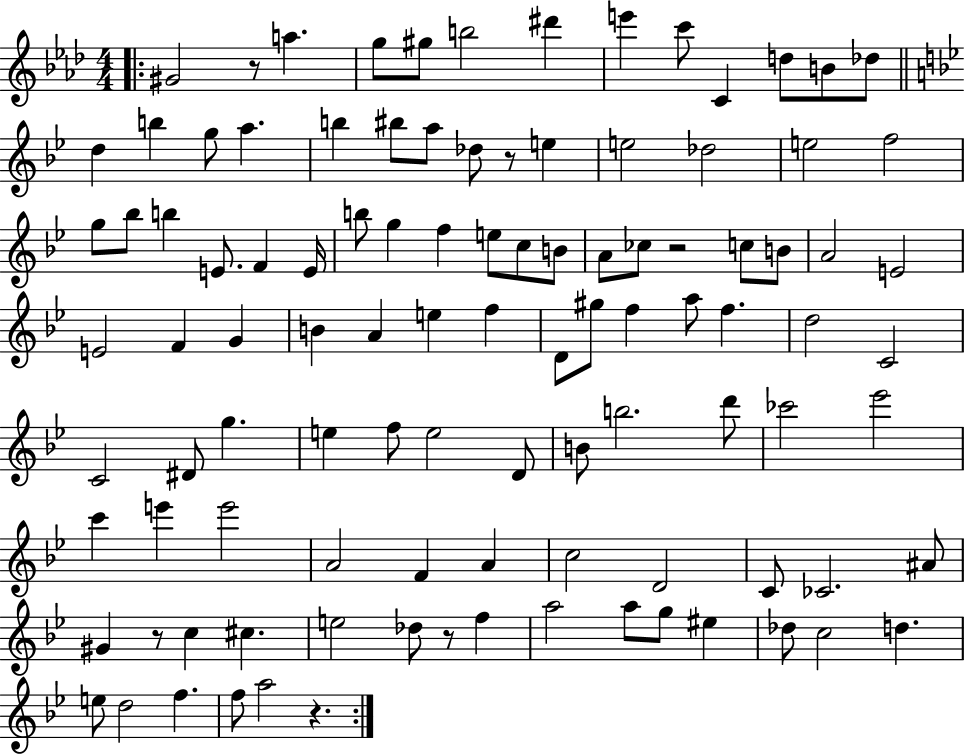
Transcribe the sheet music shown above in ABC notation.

X:1
T:
M:4/4
L:1/8
K:Ab
|: ^G4 z =a3 | g ^g =b4 ^d'2 | =e'2 c' C2 =d =B _d ||
K:Gm
d2 =b2 g a3 | =b2 ^b a _d z =e2 | =e4 _d4 | =e4 f4 |
g b =b2 =E3/2 F2 =E/2 | =b g2 f2 =e c =B | A _c z4 =c =B | A4 =E4 |
=E4 F2 G2 | =B2 A2 =e2 f2 | D ^g f2 a f3 | d4 C4 |
C4 ^D g3 | =e2 f =e4 D | =B =b6 d' | _c'4 e'4 |
c'2 =e'2 =e'4 | A4 F2 A2 | c4 D4 | C _C6 ^A |
^G2 z c2 ^c3 | =e4 _d z f2 | a4 a g ^e2 | _d c4 =d3 |
=e d4 f3 | f a4 z3 :|